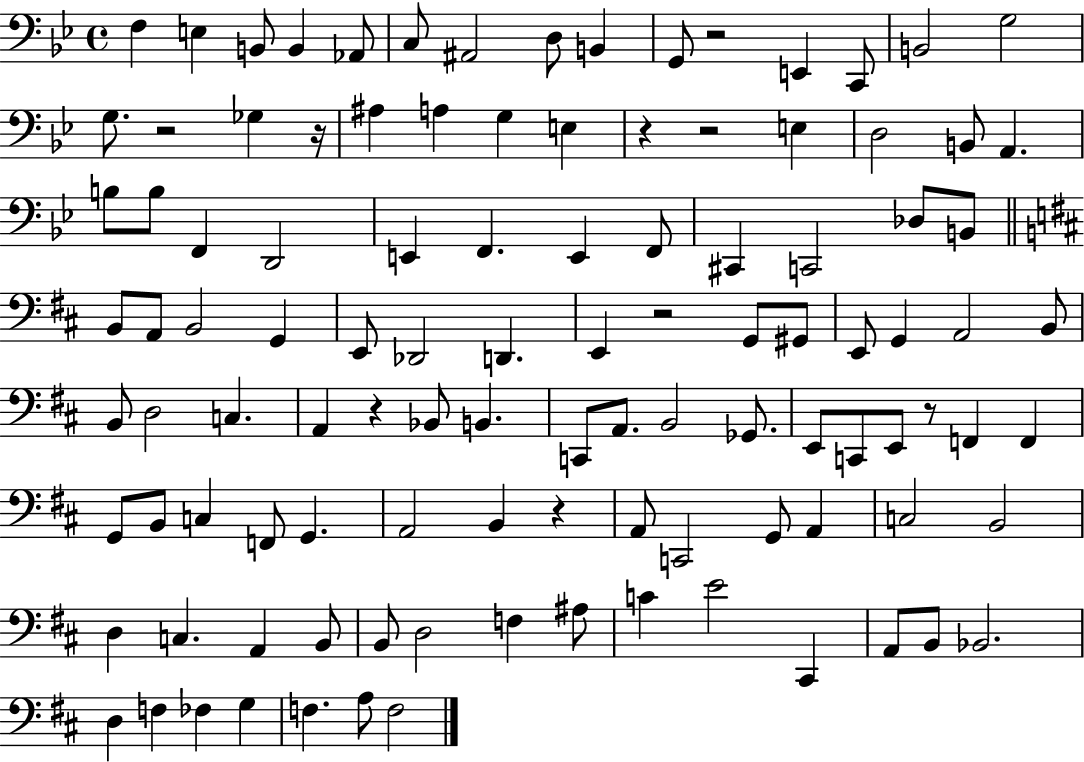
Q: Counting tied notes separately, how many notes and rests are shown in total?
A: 108